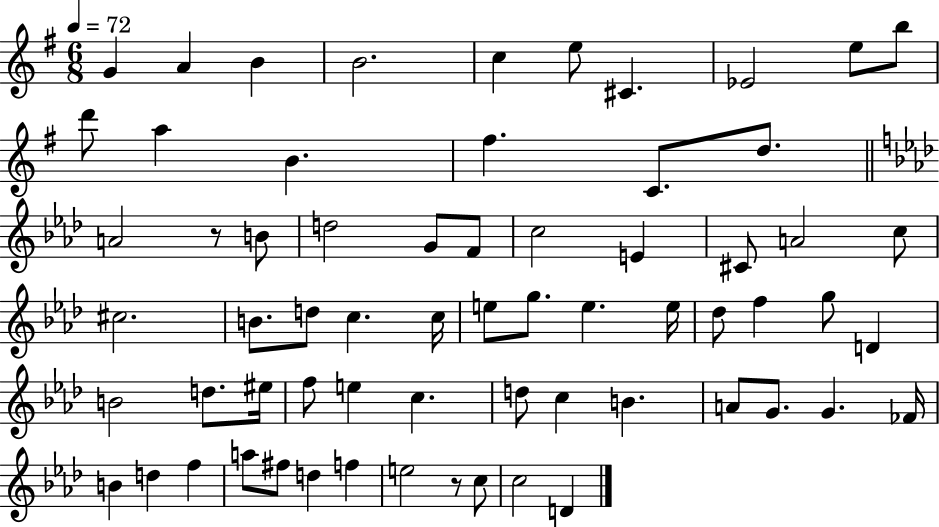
G4/q A4/q B4/q B4/h. C5/q E5/e C#4/q. Eb4/h E5/e B5/e D6/e A5/q B4/q. F#5/q. C4/e. D5/e. A4/h R/e B4/e D5/h G4/e F4/e C5/h E4/q C#4/e A4/h C5/e C#5/h. B4/e. D5/e C5/q. C5/s E5/e G5/e. E5/q. E5/s Db5/e F5/q G5/e D4/q B4/h D5/e. E#5/s F5/e E5/q C5/q. D5/e C5/q B4/q. A4/e G4/e. G4/q. Fb4/s B4/q D5/q F5/q A5/e F#5/e D5/q F5/q E5/h R/e C5/e C5/h D4/q